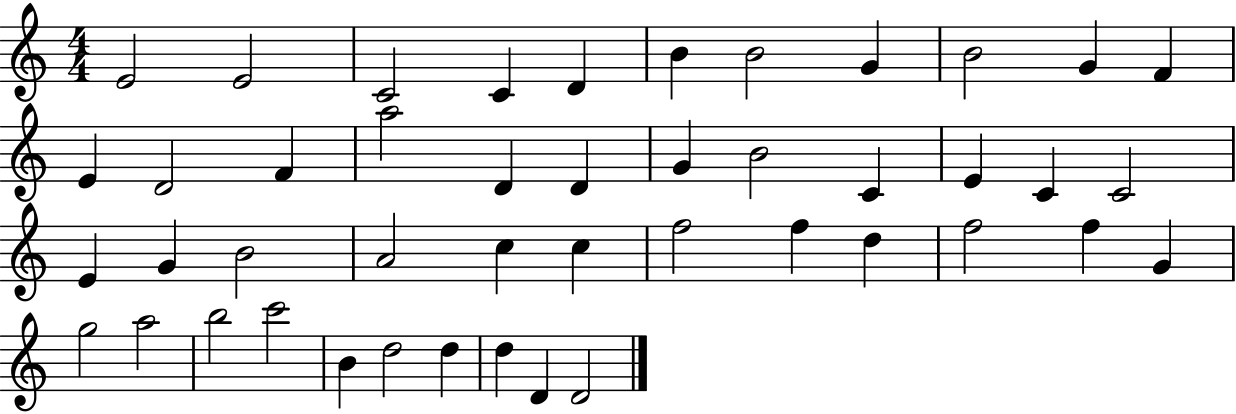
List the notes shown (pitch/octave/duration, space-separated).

E4/h E4/h C4/h C4/q D4/q B4/q B4/h G4/q B4/h G4/q F4/q E4/q D4/h F4/q A5/h D4/q D4/q G4/q B4/h C4/q E4/q C4/q C4/h E4/q G4/q B4/h A4/h C5/q C5/q F5/h F5/q D5/q F5/h F5/q G4/q G5/h A5/h B5/h C6/h B4/q D5/h D5/q D5/q D4/q D4/h